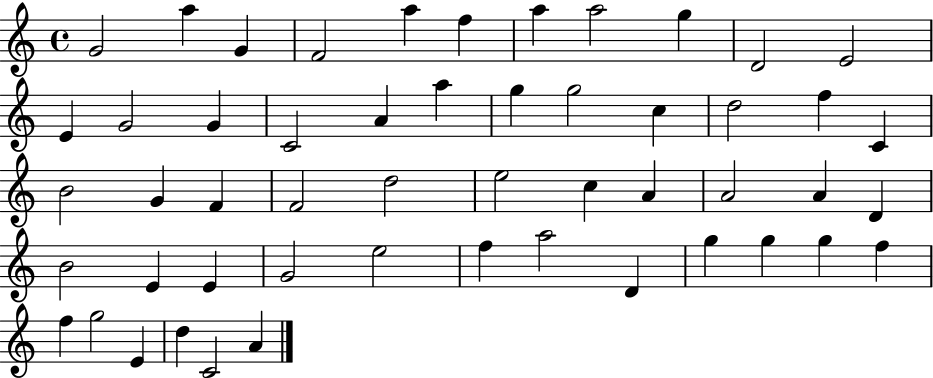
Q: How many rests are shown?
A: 0